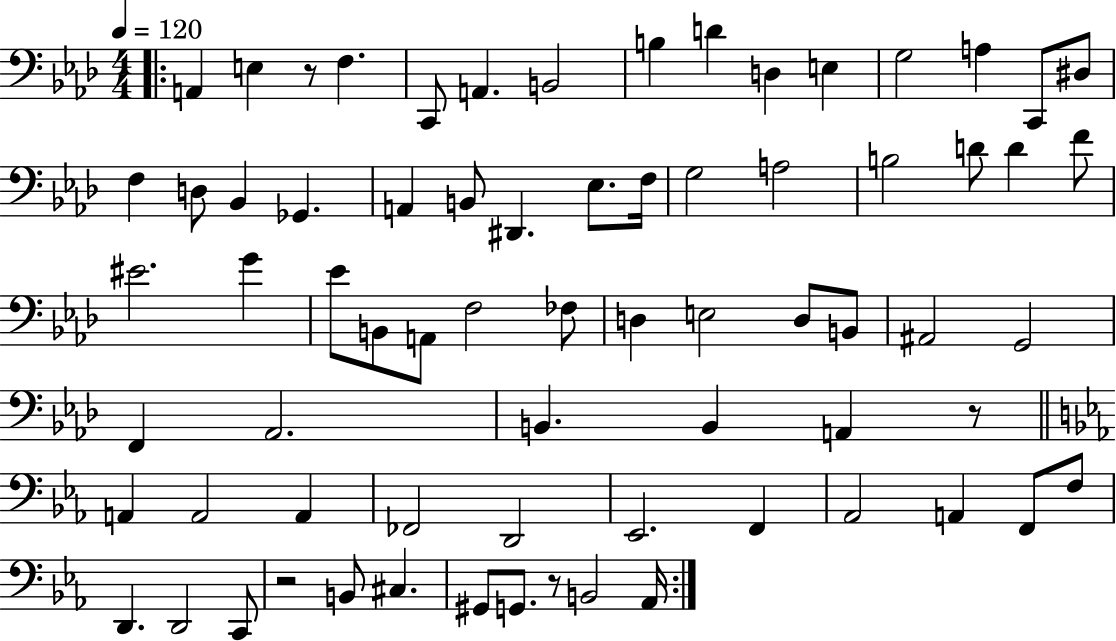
X:1
T:
M:4/4
L:1/8
Q:1/4=120
K:Ab clef=bass
|: =A,,2 =E,2 z F,3 | C,, =A,,3 =B,,4 | =B,2 =D2 =D,2 =E,2 | G,4 =A,2 C,, ^D, |
F,2 =D, B,,2 _G,,3 | =A,,2 =B,, ^D,,3 E,3/2 F,/2 | G,4 =A,4 | =B,4 =D =D2 F |
^E6 G2 | E =B,, =A,, F,4 _F, | =D,2 =E,4 =D, =B,, | ^A,,4 G,,4 |
F,,2 A,,6 | =B,,3 =B,,2 =A,,2 z ||
K:Eb clef=bass
=A,,2 =A,,4 =A,,2 | _F,,4 D,,4 | E,,6 F,,2 | A,,4 =A,,2 F,, F, |
D,,3 D,,4 C,, | z4 =B,, ^C,3 | ^G,, =G,,3/2 z =B,,4 A,,/2 :|